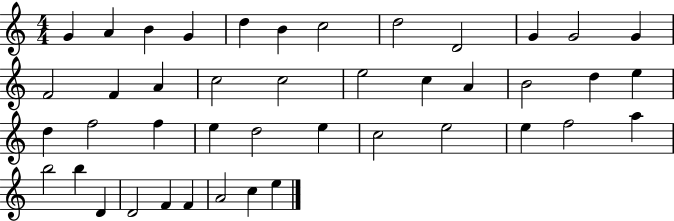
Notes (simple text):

G4/q A4/q B4/q G4/q D5/q B4/q C5/h D5/h D4/h G4/q G4/h G4/q F4/h F4/q A4/q C5/h C5/h E5/h C5/q A4/q B4/h D5/q E5/q D5/q F5/h F5/q E5/q D5/h E5/q C5/h E5/h E5/q F5/h A5/q B5/h B5/q D4/q D4/h F4/q F4/q A4/h C5/q E5/q